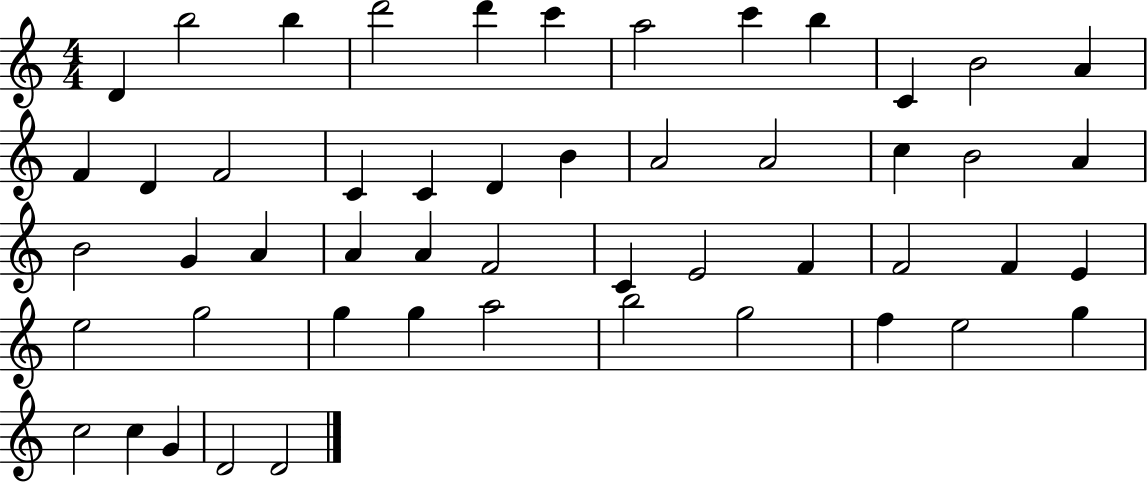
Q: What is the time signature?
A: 4/4